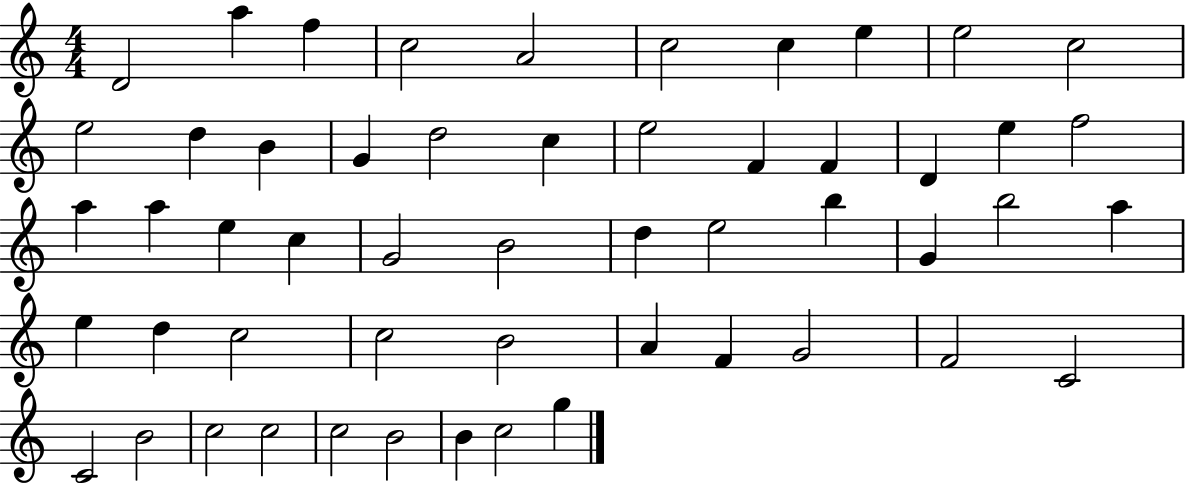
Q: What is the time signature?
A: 4/4